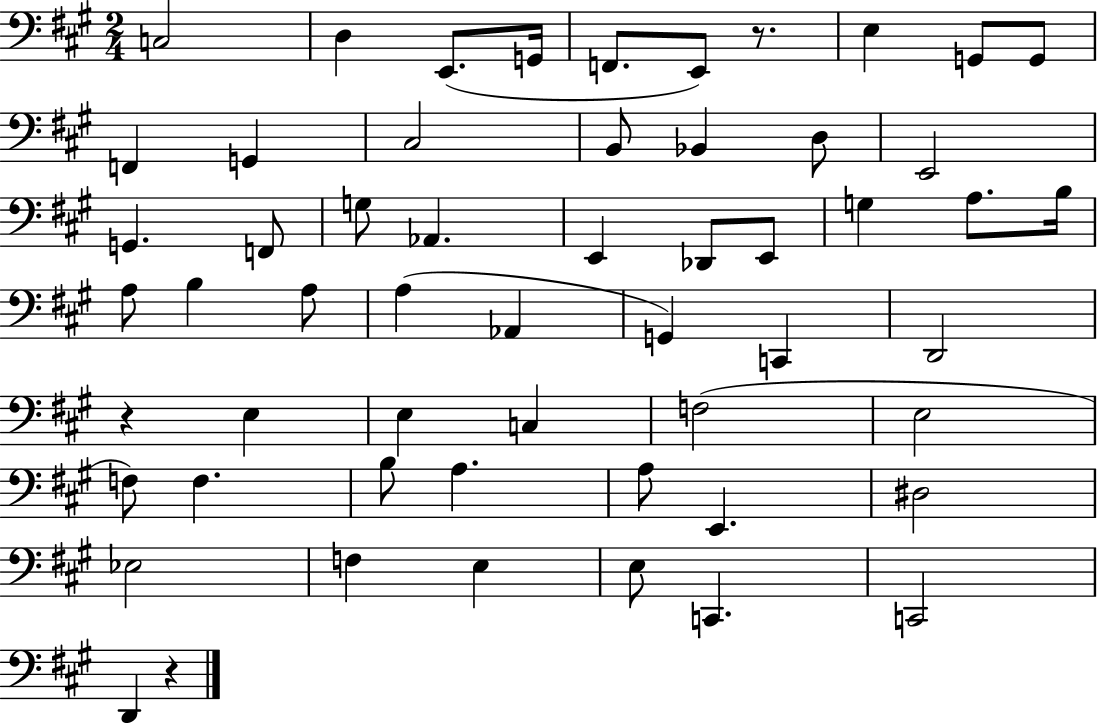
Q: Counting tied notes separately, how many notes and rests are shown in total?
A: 56